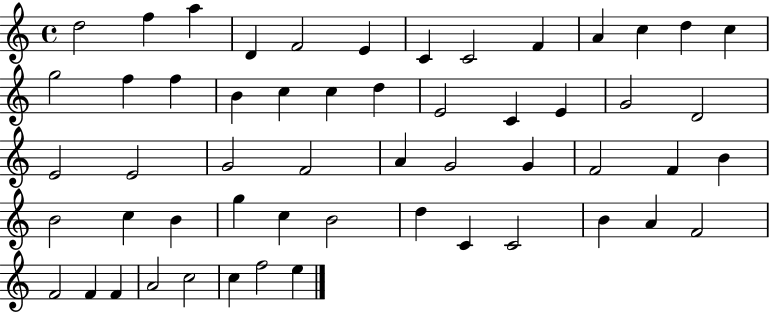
{
  \clef treble
  \time 4/4
  \defaultTimeSignature
  \key c \major
  d''2 f''4 a''4 | d'4 f'2 e'4 | c'4 c'2 f'4 | a'4 c''4 d''4 c''4 | \break g''2 f''4 f''4 | b'4 c''4 c''4 d''4 | e'2 c'4 e'4 | g'2 d'2 | \break e'2 e'2 | g'2 f'2 | a'4 g'2 g'4 | f'2 f'4 b'4 | \break b'2 c''4 b'4 | g''4 c''4 b'2 | d''4 c'4 c'2 | b'4 a'4 f'2 | \break f'2 f'4 f'4 | a'2 c''2 | c''4 f''2 e''4 | \bar "|."
}